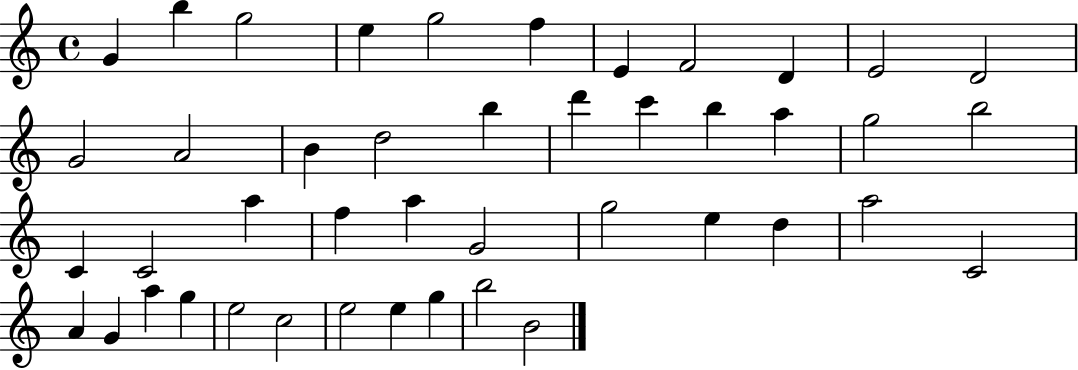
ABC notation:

X:1
T:
M:C
L:1/8
K:C
G2 b2 g4 | e2 g4 f2 | E2 F4 D2 | E4 D4 |
G4 A4 | B2 d4 b2 | d'2 c'2 b2 a2 | g4 b4 |
C2 C4 a2 | f2 a2 G4 | g4 e2 d2 | a4 C4 |
A2 G2 a2 g2 | e4 c4 | e4 e2 g2 | b4 B4 |]